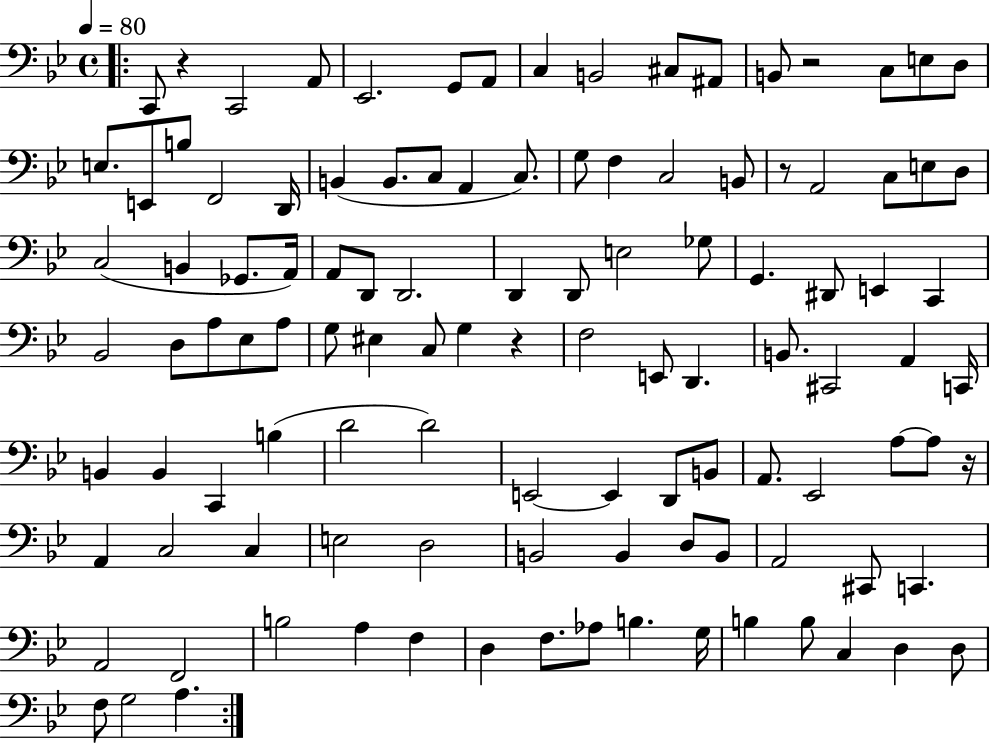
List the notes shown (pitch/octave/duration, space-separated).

C2/e R/q C2/h A2/e Eb2/h. G2/e A2/e C3/q B2/h C#3/e A#2/e B2/e R/h C3/e E3/e D3/e E3/e. E2/e B3/e F2/h D2/s B2/q B2/e. C3/e A2/q C3/e. G3/e F3/q C3/h B2/e R/e A2/h C3/e E3/e D3/e C3/h B2/q Gb2/e. A2/s A2/e D2/e D2/h. D2/q D2/e E3/h Gb3/e G2/q. D#2/e E2/q C2/q Bb2/h D3/e A3/e Eb3/e A3/e G3/e E#3/q C3/e G3/q R/q F3/h E2/e D2/q. B2/e. C#2/h A2/q C2/s B2/q B2/q C2/q B3/q D4/h D4/h E2/h E2/q D2/e B2/e A2/e. Eb2/h A3/e A3/e R/s A2/q C3/h C3/q E3/h D3/h B2/h B2/q D3/e B2/e A2/h C#2/e C2/q. A2/h F2/h B3/h A3/q F3/q D3/q F3/e. Ab3/e B3/q. G3/s B3/q B3/e C3/q D3/q D3/e F3/e G3/h A3/q.